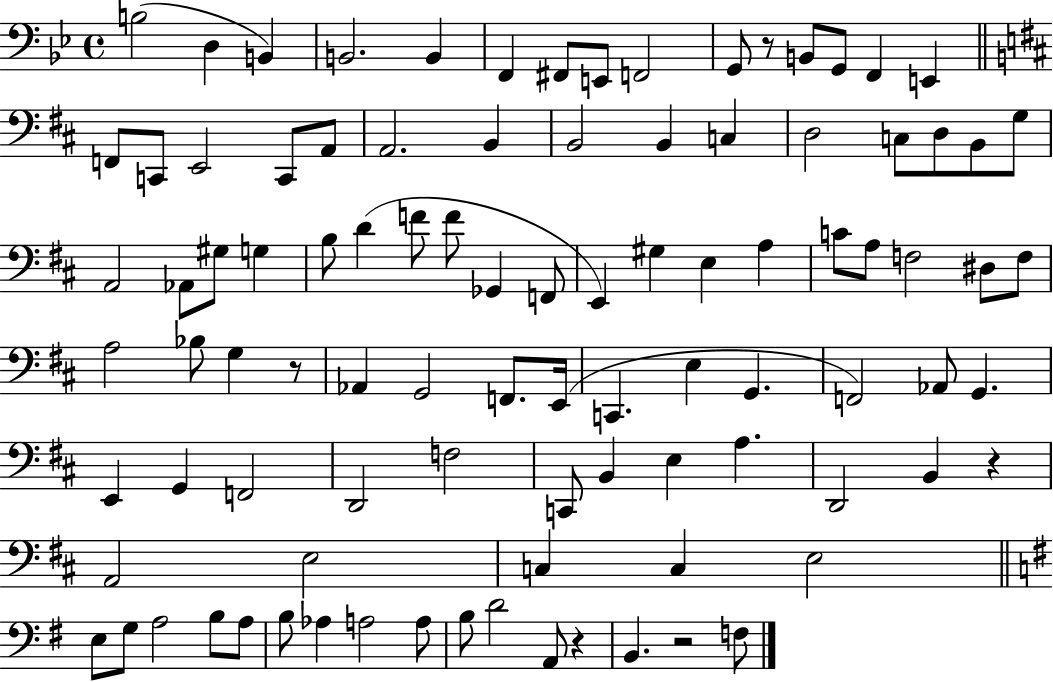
B3/h D3/q B2/q B2/h. B2/q F2/q F#2/e E2/e F2/h G2/e R/e B2/e G2/e F2/q E2/q F2/e C2/e E2/h C2/e A2/e A2/h. B2/q B2/h B2/q C3/q D3/h C3/e D3/e B2/e G3/e A2/h Ab2/e G#3/e G3/q B3/e D4/q F4/e F4/e Gb2/q F2/e E2/q G#3/q E3/q A3/q C4/e A3/e F3/h D#3/e F3/e A3/h Bb3/e G3/q R/e Ab2/q G2/h F2/e. E2/s C2/q. E3/q G2/q. F2/h Ab2/e G2/q. E2/q G2/q F2/h D2/h F3/h C2/e B2/q E3/q A3/q. D2/h B2/q R/q A2/h E3/h C3/q C3/q E3/h E3/e G3/e A3/h B3/e A3/e B3/e Ab3/q A3/h A3/e B3/e D4/h A2/e R/q B2/q. R/h F3/e